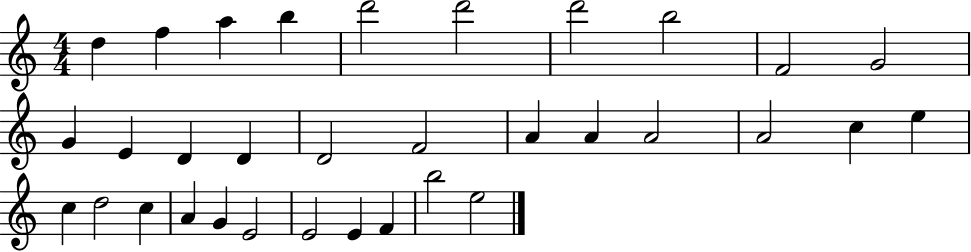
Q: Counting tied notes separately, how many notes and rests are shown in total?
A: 33